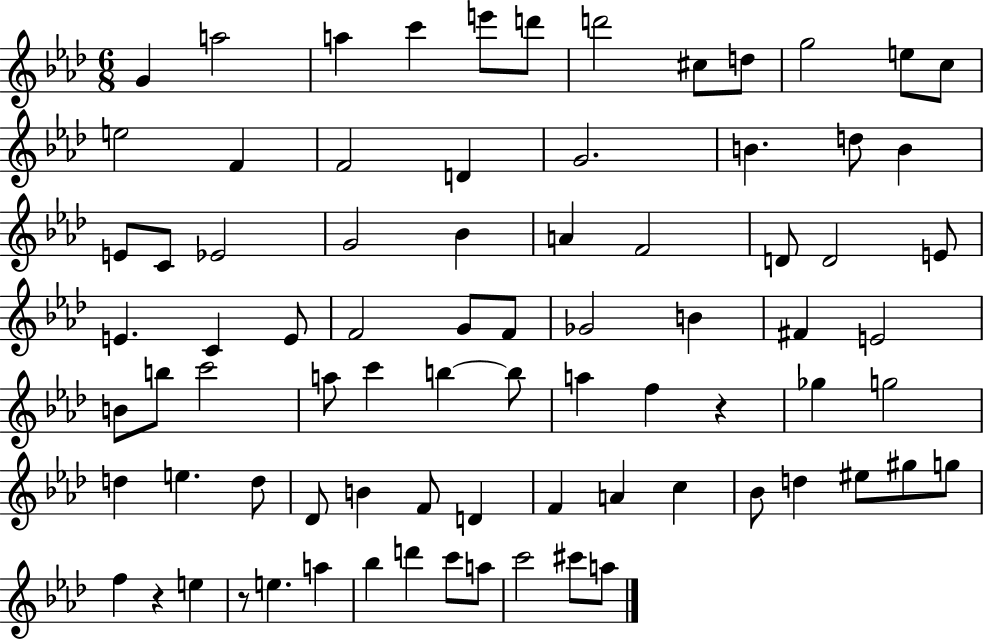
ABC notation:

X:1
T:
M:6/8
L:1/8
K:Ab
G2 =a4 | =a2 c'2 =e' =d' | =d'4 ^c =d | g4 =e c |
=e4 F2 | F4 =D2 | G6 | =B3 =d =B2 |
=E C _E4 | G4 B2 | =A2 F4 | =D =D4 =E |
=E3 C2 =E | F4 G F | _G4 =B2 | ^F2 =E4 |
=B =b c'4 | =a c'2 =b2- =b | =a2 f2 z2 | _g2 =g4 |
=d2 =e3 =d | D =B2 F =D2 | F2 =A2 c2 | B =d2 ^e ^g =g |
f2 z2 =e2 | z =e3 =a2 | b2 =d'2 c' =a | c'4 ^c' =a |]